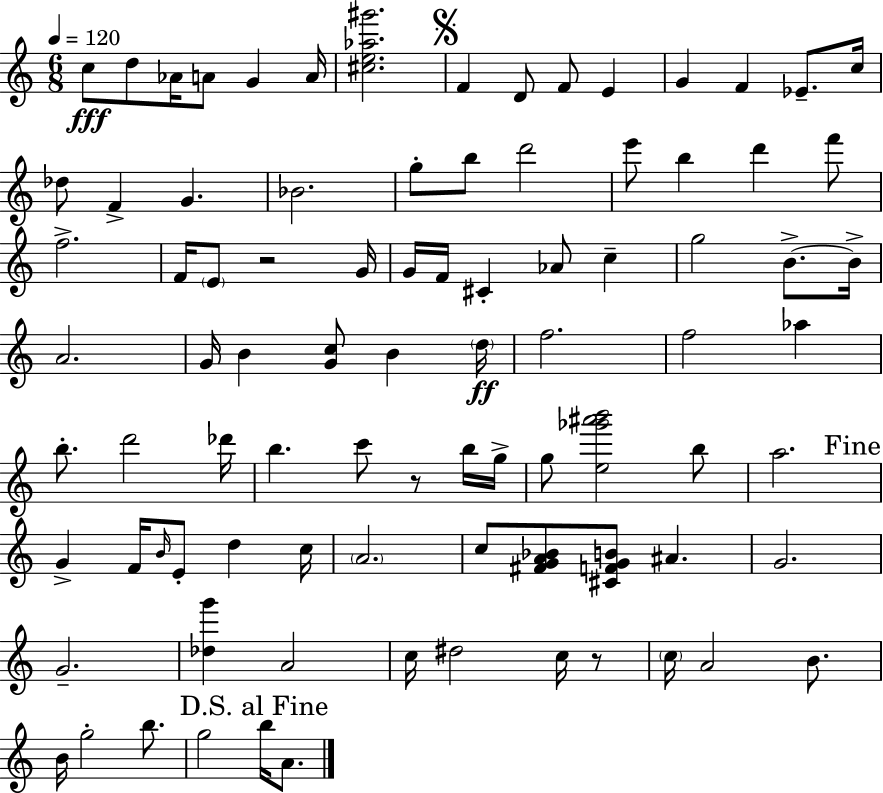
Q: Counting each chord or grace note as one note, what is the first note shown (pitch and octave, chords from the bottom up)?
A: C5